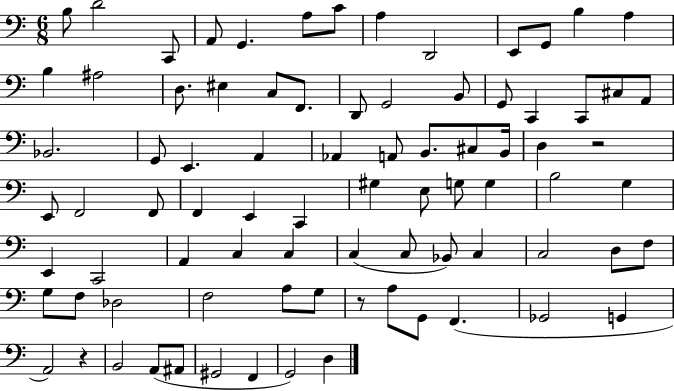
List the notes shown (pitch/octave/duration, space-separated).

B3/e D4/h C2/e A2/e G2/q. A3/e C4/e A3/q D2/h E2/e G2/e B3/q A3/q B3/q A#3/h D3/e. E#3/q C3/e F2/e. D2/e G2/h B2/e G2/e C2/q C2/e C#3/e A2/e Bb2/h. G2/e E2/q. A2/q Ab2/q A2/e B2/e. C#3/e B2/s D3/q R/h E2/e F2/h F2/e F2/q E2/q C2/q G#3/q E3/e G3/e G3/q B3/h G3/q E2/q C2/h A2/q C3/q C3/q C3/q C3/e Bb2/e C3/q C3/h D3/e F3/e G3/e F3/e Db3/h F3/h A3/e G3/e R/e A3/e G2/e F2/q. Gb2/h G2/q A2/h R/q B2/h A2/e A#2/e G#2/h F2/q G2/h D3/q